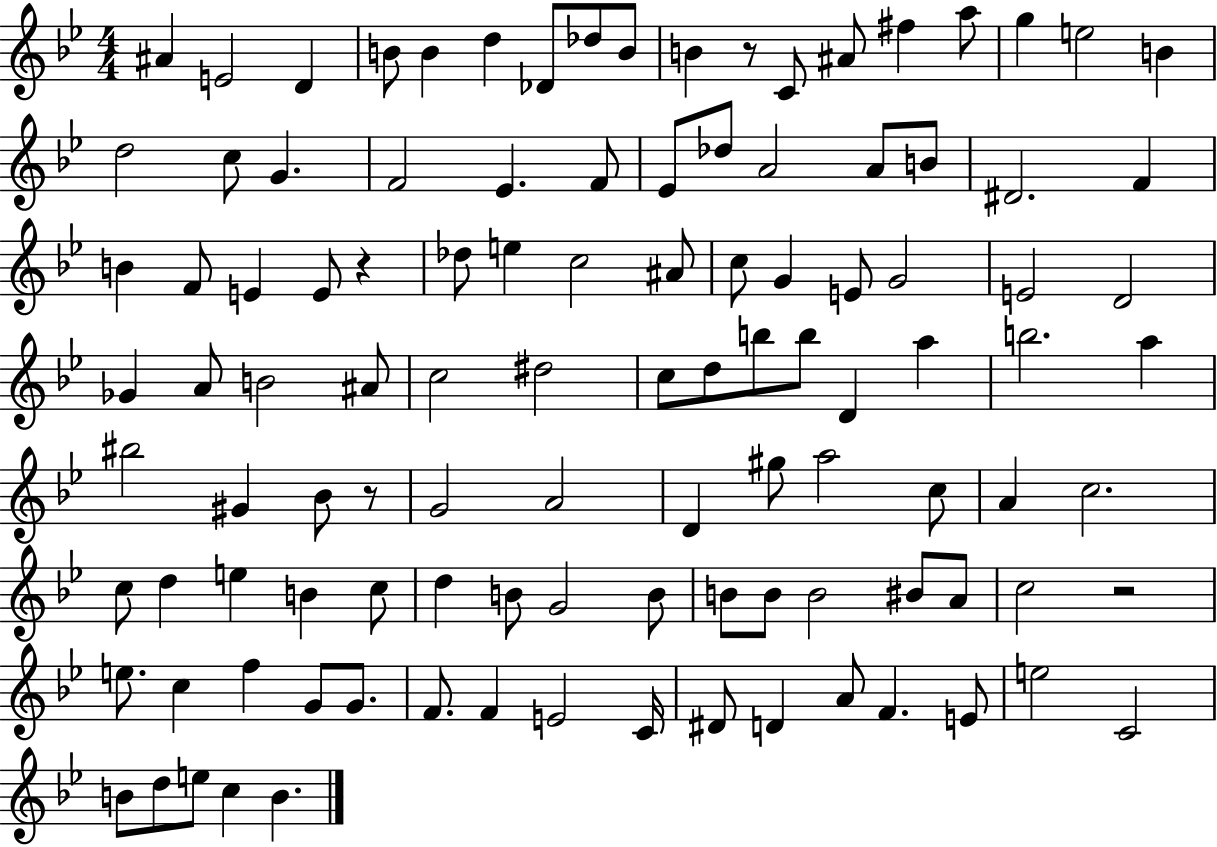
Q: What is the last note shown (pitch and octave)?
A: B4